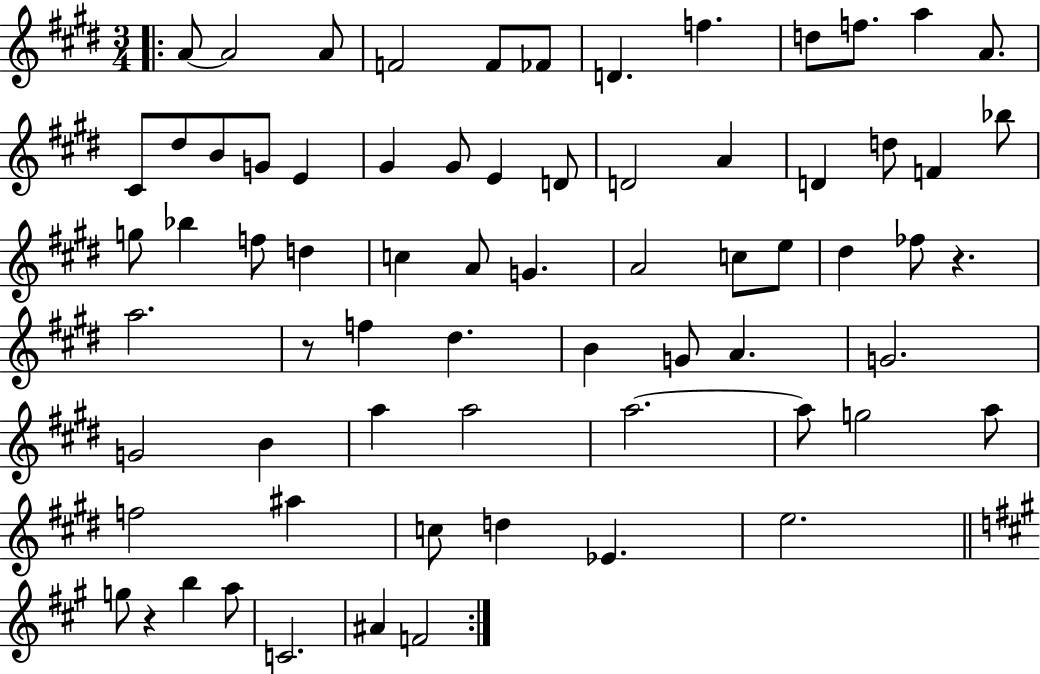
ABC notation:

X:1
T:
M:3/4
L:1/8
K:E
|: A- A4 A | =F4 =F _F | =D3 =f3 | =d =f3/2 a2 A3/2 |
C d B =G E2 | G2 G E2 =D | =D4 A2 | =D2 =d =F2 _b |
=g _b2 =f =d2 | =c2 A =G3 | A4 =c e | d2 _f z3 |
a6 | z =f2 d3 | B2 =G A3 | =G6 |
=G4 B2 | a2 a4 | a6- | a =g4 a |
=f4 ^a2 | =c =d2 _E3 | e6 ||
K:A
=g z2 b2 a | =C6 | ^A2 =F4 :|